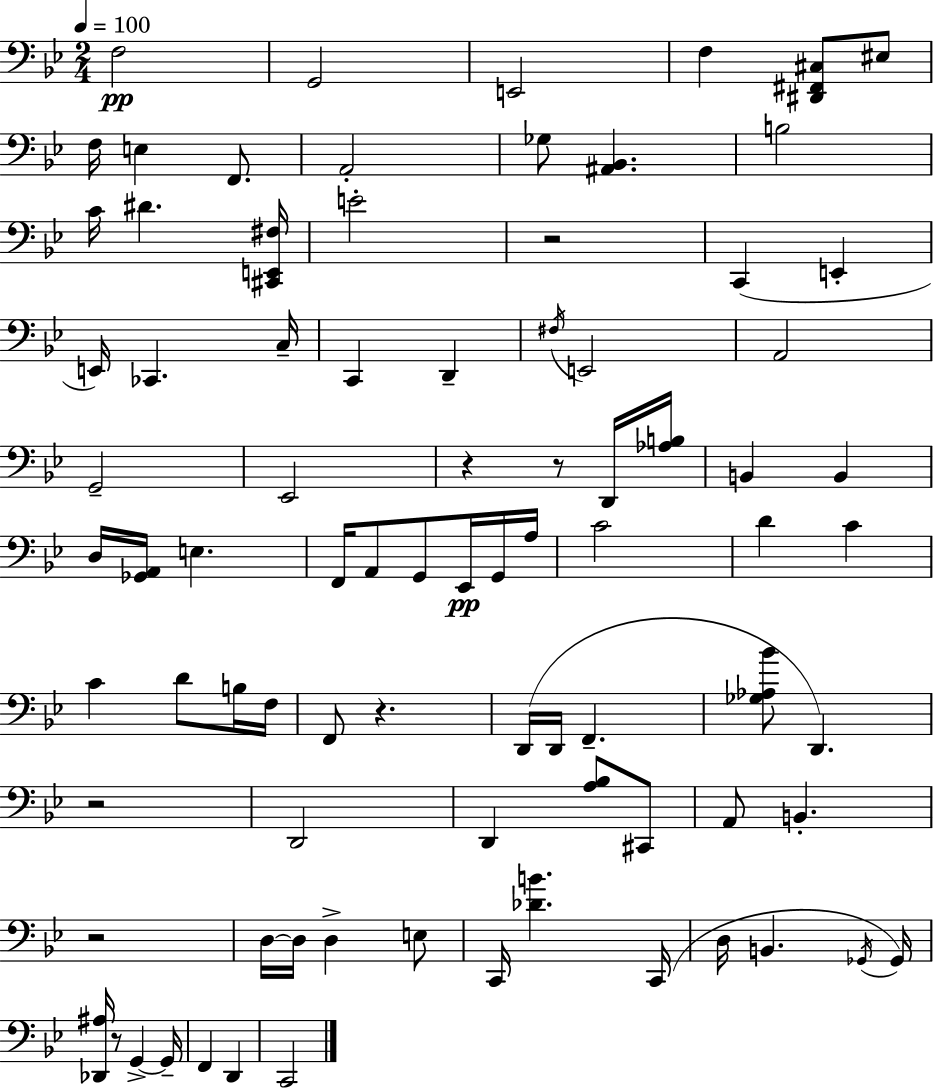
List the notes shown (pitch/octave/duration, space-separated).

F3/h G2/h E2/h F3/q [D#2,F#2,C#3]/e E#3/e F3/s E3/q F2/e. A2/h Gb3/e [A#2,Bb2]/q. B3/h C4/s D#4/q. [C#2,E2,F#3]/s E4/h R/h C2/q E2/q E2/s Cb2/q. C3/s C2/q D2/q {F#3/s} E2/h A2/h G2/h Eb2/h R/q R/e D2/s [Ab3,B3]/s B2/q B2/q D3/s [Gb2,A2]/s E3/q. F2/s A2/e G2/e Eb2/s G2/s A3/s C4/h D4/q C4/q C4/q D4/e B3/s F3/s F2/e R/q. D2/s D2/s F2/q. [Gb3,Ab3,Bb4]/e D2/q. R/h D2/h D2/q [A3,Bb3]/e C#2/e A2/e B2/q. R/h D3/s D3/s D3/q E3/e C2/s [Db4,B4]/q. C2/s D3/s B2/q. {Gb2/s} Gb2/s [Db2,A#3]/s R/e G2/q G2/s F2/q D2/q C2/h